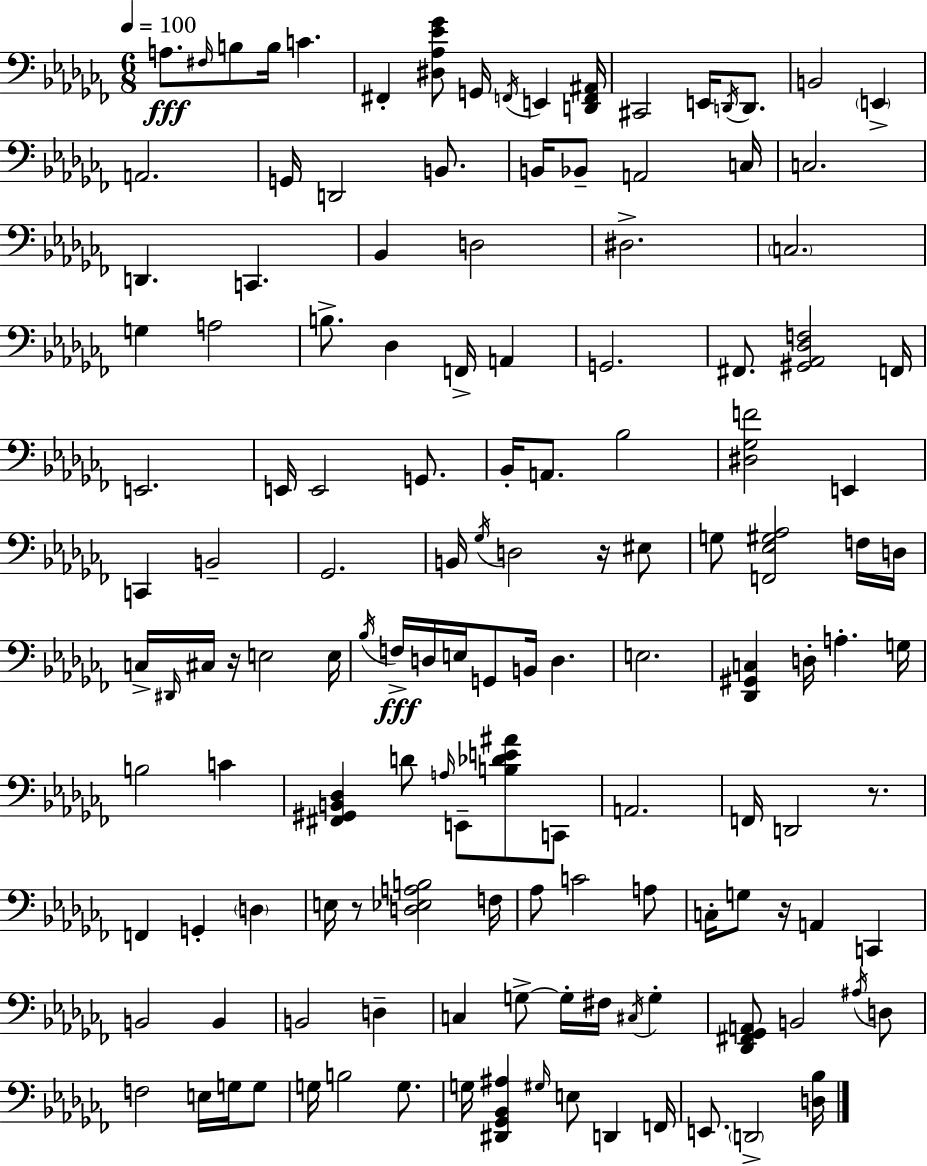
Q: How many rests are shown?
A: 5